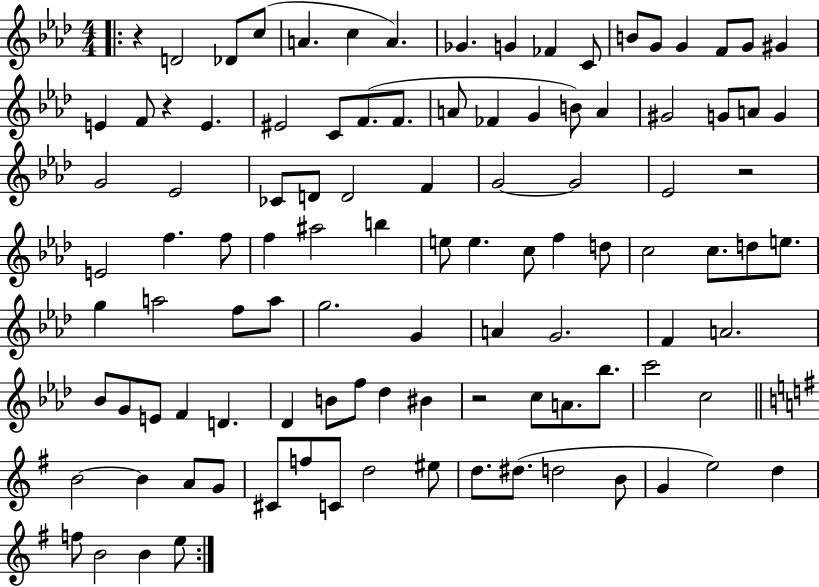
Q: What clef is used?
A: treble